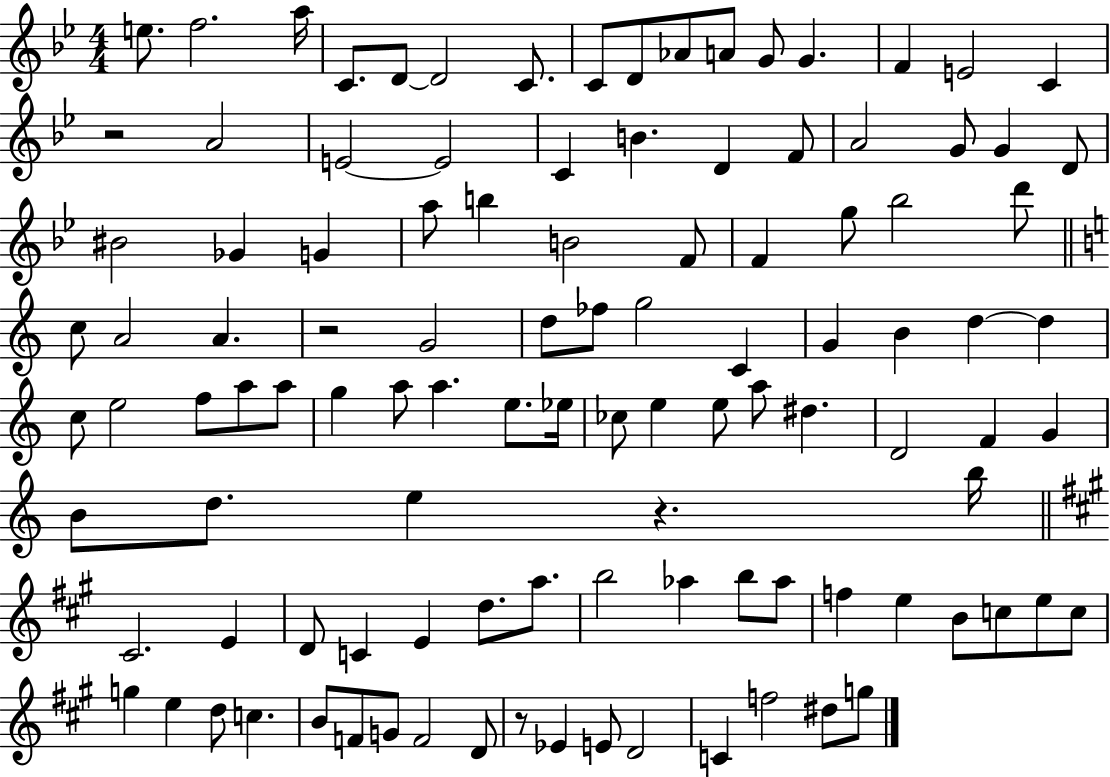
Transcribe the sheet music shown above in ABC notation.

X:1
T:
M:4/4
L:1/8
K:Bb
=e3/2 f6 a/2 | C3/2 D- D4 C3/2 | C D _A =A G G3 | F2 =E4 C2 |
z4 A4 | =E4- =E4 | C2 =B3 D2 F | A4 G G2 D |
^B4 _G2 =G2 | a =b2 =B4 F | F2 g b4 d' ||
K:C
c A4 A3 | z4 G4 | d _f g4 C2 | G2 B2 d2- d2 |
c e4 f a a | g2 a a3 e3/2 _e/2 | _c e2 e a ^d3 | D4 F2 G2 |
B d3/2 e2 z3 b/2 ||
K:A
C6 E2 | D =C2 E2 d3/2 a3/2 | b4 _a2 b _a | =f2 e2 B =c e =c |
=g2 e2 d =c3 | B =F =G =F4 D | z _E2 =E D4 | =C2 =f4 ^d =g |]